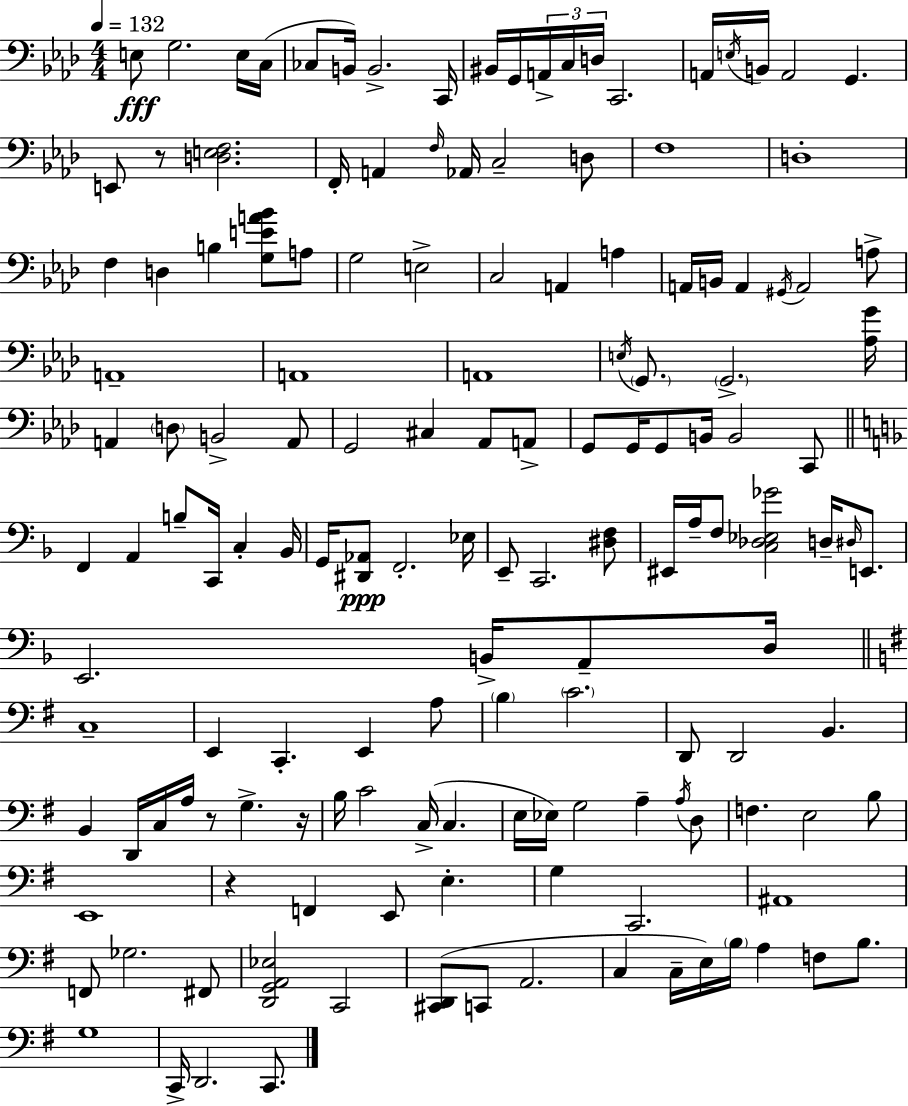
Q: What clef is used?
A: bass